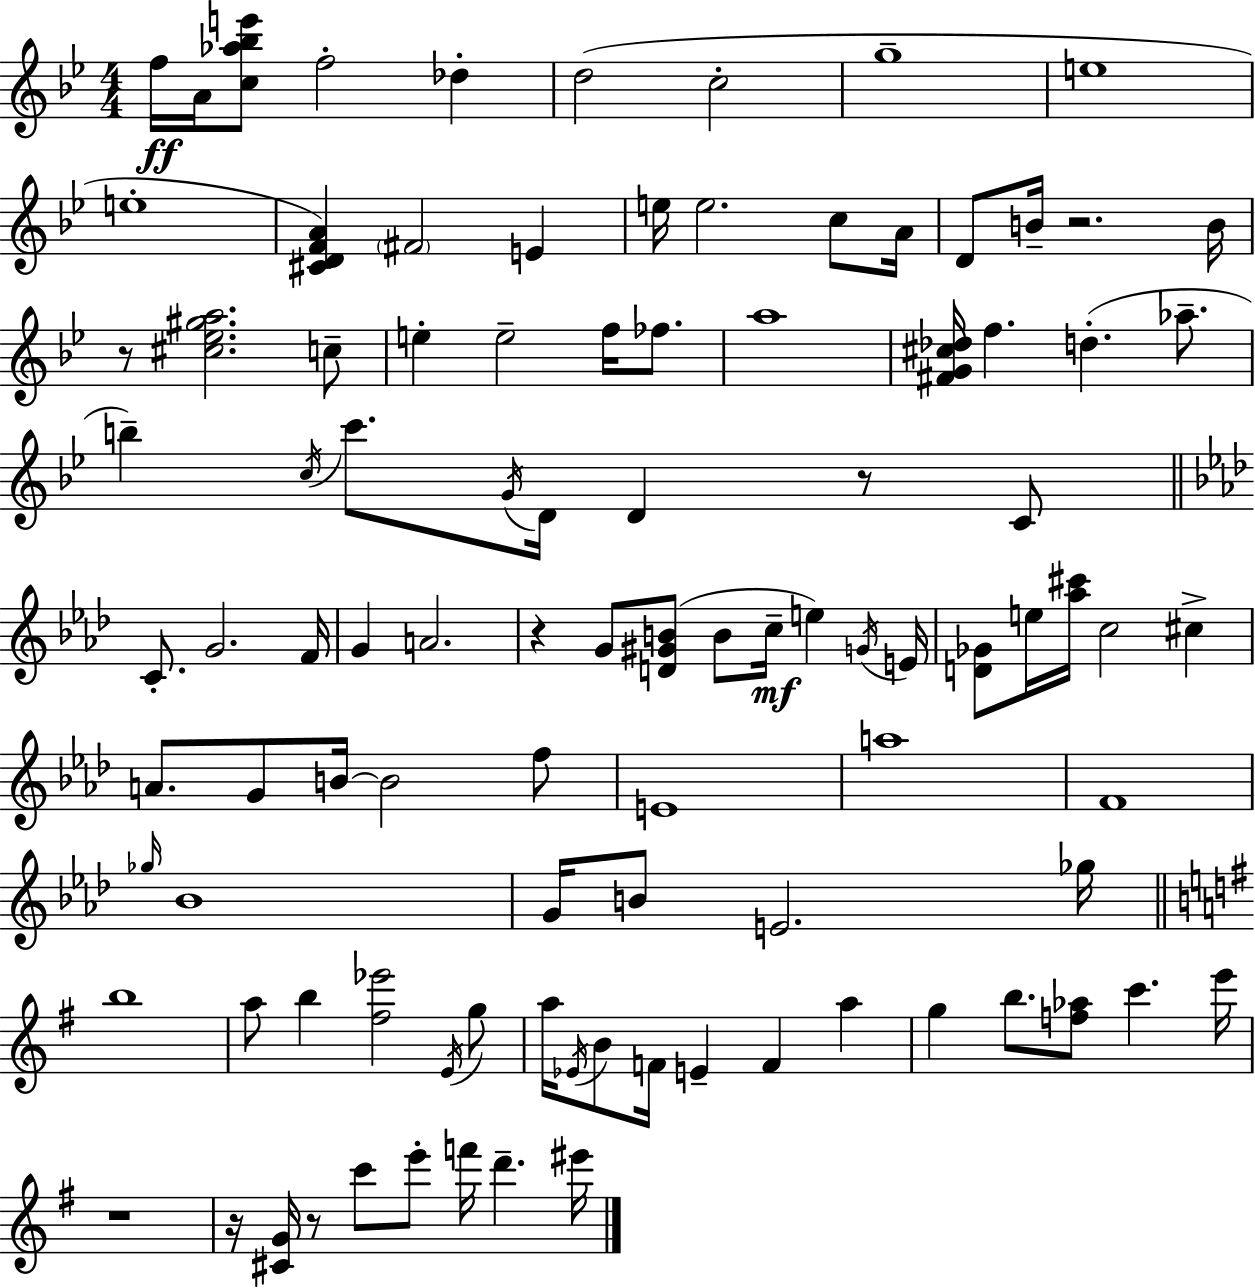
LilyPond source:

{
  \clef treble
  \numericTimeSignature
  \time 4/4
  \key g \minor
  f''16\ff a'16 <c'' aes'' bes'' e'''>8 f''2-. des''4-. | d''2( c''2-. | g''1-- | e''1 | \break e''1-. | <cis' d' f' a'>4) \parenthesize fis'2 e'4 | e''16 e''2. c''8 a'16 | d'8 b'16-- r2. b'16 | \break r8 <cis'' ees'' gis'' a''>2. c''8-- | e''4-. e''2-- f''16 fes''8. | a''1 | <fis' g' cis'' des''>16 f''4. d''4.-.( aes''8.-- | \break b''4--) \acciaccatura { c''16 } c'''8. \acciaccatura { g'16 } d'16 d'4 r8 c'8 | \bar "||" \break \key f \minor c'8.-. g'2. f'16 | g'4 a'2. | r4 g'8 <d' gis' b'>8( b'8 c''16--\mf e''4) \acciaccatura { g'16 } e'16 | <d' ges'>8 e''16 <aes'' cis'''>16 c''2 cis''4-> | \break a'8. g'8 b'16~ b'2 f''8 | e'1 | a''1 | f'1 | \break \grace { ges''16 } bes'1 | g'16 b'8 e'2. ges''16 | \bar "||" \break \key e \minor b''1 | a''8 b''4 <fis'' ees'''>2 \acciaccatura { e'16 } g''8 | a''16 \acciaccatura { ees'16 } b'8 f'16 e'4-- f'4 a''4 | g''4 b''8. <f'' aes''>8 c'''4. e'''16 | \break r1 | r16 <cis' g'>16 r8 c'''8 e'''8-. f'''16 d'''4.-- eis'''16 | \bar "|."
}